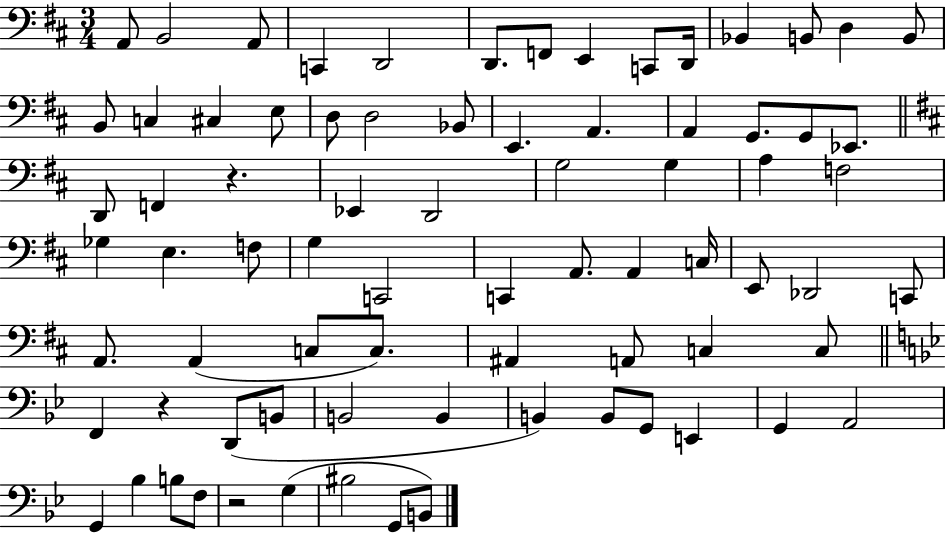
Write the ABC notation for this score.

X:1
T:
M:3/4
L:1/8
K:D clef=bass
A,, B,,4 A,, | =C,,2 D,,4 | D,,3/2 =F,, E,,2 =C,, D,,/2 | _B,,2 =B,, D,2 =B,, |
B,, =C,2 ^C,2 E, | D, D,4 _B,, | E,,3 A,,3 | A,,2 G,,3/2 G,, _E,,3/2 ||
K:D clef=bass
D,, =F,,2 z3 | _E,,2 D,,4 | G,4 G,2 | A,2 =F,4 |
_G,2 E,3 =F, | G,2 =C,,4 | =C,,2 A,,3/2 A,,2 =C,/2 | E,, _D,,4 =C,, |
A,,3/2 (A,,2 =C, =C,3/2) | ^A,,2 =A,, =C,2 =C, ||
K:Bb clef=bass
F,,2 z2 (D,, =B,, | =B,,4 =B,,2 | =B,,2) =B,, G,, =E,,2 | G,,2 A,,4 |
G,,2 B,2 =B, F, | z4 (G,2 | ^B,4 G,, =B,,) |]